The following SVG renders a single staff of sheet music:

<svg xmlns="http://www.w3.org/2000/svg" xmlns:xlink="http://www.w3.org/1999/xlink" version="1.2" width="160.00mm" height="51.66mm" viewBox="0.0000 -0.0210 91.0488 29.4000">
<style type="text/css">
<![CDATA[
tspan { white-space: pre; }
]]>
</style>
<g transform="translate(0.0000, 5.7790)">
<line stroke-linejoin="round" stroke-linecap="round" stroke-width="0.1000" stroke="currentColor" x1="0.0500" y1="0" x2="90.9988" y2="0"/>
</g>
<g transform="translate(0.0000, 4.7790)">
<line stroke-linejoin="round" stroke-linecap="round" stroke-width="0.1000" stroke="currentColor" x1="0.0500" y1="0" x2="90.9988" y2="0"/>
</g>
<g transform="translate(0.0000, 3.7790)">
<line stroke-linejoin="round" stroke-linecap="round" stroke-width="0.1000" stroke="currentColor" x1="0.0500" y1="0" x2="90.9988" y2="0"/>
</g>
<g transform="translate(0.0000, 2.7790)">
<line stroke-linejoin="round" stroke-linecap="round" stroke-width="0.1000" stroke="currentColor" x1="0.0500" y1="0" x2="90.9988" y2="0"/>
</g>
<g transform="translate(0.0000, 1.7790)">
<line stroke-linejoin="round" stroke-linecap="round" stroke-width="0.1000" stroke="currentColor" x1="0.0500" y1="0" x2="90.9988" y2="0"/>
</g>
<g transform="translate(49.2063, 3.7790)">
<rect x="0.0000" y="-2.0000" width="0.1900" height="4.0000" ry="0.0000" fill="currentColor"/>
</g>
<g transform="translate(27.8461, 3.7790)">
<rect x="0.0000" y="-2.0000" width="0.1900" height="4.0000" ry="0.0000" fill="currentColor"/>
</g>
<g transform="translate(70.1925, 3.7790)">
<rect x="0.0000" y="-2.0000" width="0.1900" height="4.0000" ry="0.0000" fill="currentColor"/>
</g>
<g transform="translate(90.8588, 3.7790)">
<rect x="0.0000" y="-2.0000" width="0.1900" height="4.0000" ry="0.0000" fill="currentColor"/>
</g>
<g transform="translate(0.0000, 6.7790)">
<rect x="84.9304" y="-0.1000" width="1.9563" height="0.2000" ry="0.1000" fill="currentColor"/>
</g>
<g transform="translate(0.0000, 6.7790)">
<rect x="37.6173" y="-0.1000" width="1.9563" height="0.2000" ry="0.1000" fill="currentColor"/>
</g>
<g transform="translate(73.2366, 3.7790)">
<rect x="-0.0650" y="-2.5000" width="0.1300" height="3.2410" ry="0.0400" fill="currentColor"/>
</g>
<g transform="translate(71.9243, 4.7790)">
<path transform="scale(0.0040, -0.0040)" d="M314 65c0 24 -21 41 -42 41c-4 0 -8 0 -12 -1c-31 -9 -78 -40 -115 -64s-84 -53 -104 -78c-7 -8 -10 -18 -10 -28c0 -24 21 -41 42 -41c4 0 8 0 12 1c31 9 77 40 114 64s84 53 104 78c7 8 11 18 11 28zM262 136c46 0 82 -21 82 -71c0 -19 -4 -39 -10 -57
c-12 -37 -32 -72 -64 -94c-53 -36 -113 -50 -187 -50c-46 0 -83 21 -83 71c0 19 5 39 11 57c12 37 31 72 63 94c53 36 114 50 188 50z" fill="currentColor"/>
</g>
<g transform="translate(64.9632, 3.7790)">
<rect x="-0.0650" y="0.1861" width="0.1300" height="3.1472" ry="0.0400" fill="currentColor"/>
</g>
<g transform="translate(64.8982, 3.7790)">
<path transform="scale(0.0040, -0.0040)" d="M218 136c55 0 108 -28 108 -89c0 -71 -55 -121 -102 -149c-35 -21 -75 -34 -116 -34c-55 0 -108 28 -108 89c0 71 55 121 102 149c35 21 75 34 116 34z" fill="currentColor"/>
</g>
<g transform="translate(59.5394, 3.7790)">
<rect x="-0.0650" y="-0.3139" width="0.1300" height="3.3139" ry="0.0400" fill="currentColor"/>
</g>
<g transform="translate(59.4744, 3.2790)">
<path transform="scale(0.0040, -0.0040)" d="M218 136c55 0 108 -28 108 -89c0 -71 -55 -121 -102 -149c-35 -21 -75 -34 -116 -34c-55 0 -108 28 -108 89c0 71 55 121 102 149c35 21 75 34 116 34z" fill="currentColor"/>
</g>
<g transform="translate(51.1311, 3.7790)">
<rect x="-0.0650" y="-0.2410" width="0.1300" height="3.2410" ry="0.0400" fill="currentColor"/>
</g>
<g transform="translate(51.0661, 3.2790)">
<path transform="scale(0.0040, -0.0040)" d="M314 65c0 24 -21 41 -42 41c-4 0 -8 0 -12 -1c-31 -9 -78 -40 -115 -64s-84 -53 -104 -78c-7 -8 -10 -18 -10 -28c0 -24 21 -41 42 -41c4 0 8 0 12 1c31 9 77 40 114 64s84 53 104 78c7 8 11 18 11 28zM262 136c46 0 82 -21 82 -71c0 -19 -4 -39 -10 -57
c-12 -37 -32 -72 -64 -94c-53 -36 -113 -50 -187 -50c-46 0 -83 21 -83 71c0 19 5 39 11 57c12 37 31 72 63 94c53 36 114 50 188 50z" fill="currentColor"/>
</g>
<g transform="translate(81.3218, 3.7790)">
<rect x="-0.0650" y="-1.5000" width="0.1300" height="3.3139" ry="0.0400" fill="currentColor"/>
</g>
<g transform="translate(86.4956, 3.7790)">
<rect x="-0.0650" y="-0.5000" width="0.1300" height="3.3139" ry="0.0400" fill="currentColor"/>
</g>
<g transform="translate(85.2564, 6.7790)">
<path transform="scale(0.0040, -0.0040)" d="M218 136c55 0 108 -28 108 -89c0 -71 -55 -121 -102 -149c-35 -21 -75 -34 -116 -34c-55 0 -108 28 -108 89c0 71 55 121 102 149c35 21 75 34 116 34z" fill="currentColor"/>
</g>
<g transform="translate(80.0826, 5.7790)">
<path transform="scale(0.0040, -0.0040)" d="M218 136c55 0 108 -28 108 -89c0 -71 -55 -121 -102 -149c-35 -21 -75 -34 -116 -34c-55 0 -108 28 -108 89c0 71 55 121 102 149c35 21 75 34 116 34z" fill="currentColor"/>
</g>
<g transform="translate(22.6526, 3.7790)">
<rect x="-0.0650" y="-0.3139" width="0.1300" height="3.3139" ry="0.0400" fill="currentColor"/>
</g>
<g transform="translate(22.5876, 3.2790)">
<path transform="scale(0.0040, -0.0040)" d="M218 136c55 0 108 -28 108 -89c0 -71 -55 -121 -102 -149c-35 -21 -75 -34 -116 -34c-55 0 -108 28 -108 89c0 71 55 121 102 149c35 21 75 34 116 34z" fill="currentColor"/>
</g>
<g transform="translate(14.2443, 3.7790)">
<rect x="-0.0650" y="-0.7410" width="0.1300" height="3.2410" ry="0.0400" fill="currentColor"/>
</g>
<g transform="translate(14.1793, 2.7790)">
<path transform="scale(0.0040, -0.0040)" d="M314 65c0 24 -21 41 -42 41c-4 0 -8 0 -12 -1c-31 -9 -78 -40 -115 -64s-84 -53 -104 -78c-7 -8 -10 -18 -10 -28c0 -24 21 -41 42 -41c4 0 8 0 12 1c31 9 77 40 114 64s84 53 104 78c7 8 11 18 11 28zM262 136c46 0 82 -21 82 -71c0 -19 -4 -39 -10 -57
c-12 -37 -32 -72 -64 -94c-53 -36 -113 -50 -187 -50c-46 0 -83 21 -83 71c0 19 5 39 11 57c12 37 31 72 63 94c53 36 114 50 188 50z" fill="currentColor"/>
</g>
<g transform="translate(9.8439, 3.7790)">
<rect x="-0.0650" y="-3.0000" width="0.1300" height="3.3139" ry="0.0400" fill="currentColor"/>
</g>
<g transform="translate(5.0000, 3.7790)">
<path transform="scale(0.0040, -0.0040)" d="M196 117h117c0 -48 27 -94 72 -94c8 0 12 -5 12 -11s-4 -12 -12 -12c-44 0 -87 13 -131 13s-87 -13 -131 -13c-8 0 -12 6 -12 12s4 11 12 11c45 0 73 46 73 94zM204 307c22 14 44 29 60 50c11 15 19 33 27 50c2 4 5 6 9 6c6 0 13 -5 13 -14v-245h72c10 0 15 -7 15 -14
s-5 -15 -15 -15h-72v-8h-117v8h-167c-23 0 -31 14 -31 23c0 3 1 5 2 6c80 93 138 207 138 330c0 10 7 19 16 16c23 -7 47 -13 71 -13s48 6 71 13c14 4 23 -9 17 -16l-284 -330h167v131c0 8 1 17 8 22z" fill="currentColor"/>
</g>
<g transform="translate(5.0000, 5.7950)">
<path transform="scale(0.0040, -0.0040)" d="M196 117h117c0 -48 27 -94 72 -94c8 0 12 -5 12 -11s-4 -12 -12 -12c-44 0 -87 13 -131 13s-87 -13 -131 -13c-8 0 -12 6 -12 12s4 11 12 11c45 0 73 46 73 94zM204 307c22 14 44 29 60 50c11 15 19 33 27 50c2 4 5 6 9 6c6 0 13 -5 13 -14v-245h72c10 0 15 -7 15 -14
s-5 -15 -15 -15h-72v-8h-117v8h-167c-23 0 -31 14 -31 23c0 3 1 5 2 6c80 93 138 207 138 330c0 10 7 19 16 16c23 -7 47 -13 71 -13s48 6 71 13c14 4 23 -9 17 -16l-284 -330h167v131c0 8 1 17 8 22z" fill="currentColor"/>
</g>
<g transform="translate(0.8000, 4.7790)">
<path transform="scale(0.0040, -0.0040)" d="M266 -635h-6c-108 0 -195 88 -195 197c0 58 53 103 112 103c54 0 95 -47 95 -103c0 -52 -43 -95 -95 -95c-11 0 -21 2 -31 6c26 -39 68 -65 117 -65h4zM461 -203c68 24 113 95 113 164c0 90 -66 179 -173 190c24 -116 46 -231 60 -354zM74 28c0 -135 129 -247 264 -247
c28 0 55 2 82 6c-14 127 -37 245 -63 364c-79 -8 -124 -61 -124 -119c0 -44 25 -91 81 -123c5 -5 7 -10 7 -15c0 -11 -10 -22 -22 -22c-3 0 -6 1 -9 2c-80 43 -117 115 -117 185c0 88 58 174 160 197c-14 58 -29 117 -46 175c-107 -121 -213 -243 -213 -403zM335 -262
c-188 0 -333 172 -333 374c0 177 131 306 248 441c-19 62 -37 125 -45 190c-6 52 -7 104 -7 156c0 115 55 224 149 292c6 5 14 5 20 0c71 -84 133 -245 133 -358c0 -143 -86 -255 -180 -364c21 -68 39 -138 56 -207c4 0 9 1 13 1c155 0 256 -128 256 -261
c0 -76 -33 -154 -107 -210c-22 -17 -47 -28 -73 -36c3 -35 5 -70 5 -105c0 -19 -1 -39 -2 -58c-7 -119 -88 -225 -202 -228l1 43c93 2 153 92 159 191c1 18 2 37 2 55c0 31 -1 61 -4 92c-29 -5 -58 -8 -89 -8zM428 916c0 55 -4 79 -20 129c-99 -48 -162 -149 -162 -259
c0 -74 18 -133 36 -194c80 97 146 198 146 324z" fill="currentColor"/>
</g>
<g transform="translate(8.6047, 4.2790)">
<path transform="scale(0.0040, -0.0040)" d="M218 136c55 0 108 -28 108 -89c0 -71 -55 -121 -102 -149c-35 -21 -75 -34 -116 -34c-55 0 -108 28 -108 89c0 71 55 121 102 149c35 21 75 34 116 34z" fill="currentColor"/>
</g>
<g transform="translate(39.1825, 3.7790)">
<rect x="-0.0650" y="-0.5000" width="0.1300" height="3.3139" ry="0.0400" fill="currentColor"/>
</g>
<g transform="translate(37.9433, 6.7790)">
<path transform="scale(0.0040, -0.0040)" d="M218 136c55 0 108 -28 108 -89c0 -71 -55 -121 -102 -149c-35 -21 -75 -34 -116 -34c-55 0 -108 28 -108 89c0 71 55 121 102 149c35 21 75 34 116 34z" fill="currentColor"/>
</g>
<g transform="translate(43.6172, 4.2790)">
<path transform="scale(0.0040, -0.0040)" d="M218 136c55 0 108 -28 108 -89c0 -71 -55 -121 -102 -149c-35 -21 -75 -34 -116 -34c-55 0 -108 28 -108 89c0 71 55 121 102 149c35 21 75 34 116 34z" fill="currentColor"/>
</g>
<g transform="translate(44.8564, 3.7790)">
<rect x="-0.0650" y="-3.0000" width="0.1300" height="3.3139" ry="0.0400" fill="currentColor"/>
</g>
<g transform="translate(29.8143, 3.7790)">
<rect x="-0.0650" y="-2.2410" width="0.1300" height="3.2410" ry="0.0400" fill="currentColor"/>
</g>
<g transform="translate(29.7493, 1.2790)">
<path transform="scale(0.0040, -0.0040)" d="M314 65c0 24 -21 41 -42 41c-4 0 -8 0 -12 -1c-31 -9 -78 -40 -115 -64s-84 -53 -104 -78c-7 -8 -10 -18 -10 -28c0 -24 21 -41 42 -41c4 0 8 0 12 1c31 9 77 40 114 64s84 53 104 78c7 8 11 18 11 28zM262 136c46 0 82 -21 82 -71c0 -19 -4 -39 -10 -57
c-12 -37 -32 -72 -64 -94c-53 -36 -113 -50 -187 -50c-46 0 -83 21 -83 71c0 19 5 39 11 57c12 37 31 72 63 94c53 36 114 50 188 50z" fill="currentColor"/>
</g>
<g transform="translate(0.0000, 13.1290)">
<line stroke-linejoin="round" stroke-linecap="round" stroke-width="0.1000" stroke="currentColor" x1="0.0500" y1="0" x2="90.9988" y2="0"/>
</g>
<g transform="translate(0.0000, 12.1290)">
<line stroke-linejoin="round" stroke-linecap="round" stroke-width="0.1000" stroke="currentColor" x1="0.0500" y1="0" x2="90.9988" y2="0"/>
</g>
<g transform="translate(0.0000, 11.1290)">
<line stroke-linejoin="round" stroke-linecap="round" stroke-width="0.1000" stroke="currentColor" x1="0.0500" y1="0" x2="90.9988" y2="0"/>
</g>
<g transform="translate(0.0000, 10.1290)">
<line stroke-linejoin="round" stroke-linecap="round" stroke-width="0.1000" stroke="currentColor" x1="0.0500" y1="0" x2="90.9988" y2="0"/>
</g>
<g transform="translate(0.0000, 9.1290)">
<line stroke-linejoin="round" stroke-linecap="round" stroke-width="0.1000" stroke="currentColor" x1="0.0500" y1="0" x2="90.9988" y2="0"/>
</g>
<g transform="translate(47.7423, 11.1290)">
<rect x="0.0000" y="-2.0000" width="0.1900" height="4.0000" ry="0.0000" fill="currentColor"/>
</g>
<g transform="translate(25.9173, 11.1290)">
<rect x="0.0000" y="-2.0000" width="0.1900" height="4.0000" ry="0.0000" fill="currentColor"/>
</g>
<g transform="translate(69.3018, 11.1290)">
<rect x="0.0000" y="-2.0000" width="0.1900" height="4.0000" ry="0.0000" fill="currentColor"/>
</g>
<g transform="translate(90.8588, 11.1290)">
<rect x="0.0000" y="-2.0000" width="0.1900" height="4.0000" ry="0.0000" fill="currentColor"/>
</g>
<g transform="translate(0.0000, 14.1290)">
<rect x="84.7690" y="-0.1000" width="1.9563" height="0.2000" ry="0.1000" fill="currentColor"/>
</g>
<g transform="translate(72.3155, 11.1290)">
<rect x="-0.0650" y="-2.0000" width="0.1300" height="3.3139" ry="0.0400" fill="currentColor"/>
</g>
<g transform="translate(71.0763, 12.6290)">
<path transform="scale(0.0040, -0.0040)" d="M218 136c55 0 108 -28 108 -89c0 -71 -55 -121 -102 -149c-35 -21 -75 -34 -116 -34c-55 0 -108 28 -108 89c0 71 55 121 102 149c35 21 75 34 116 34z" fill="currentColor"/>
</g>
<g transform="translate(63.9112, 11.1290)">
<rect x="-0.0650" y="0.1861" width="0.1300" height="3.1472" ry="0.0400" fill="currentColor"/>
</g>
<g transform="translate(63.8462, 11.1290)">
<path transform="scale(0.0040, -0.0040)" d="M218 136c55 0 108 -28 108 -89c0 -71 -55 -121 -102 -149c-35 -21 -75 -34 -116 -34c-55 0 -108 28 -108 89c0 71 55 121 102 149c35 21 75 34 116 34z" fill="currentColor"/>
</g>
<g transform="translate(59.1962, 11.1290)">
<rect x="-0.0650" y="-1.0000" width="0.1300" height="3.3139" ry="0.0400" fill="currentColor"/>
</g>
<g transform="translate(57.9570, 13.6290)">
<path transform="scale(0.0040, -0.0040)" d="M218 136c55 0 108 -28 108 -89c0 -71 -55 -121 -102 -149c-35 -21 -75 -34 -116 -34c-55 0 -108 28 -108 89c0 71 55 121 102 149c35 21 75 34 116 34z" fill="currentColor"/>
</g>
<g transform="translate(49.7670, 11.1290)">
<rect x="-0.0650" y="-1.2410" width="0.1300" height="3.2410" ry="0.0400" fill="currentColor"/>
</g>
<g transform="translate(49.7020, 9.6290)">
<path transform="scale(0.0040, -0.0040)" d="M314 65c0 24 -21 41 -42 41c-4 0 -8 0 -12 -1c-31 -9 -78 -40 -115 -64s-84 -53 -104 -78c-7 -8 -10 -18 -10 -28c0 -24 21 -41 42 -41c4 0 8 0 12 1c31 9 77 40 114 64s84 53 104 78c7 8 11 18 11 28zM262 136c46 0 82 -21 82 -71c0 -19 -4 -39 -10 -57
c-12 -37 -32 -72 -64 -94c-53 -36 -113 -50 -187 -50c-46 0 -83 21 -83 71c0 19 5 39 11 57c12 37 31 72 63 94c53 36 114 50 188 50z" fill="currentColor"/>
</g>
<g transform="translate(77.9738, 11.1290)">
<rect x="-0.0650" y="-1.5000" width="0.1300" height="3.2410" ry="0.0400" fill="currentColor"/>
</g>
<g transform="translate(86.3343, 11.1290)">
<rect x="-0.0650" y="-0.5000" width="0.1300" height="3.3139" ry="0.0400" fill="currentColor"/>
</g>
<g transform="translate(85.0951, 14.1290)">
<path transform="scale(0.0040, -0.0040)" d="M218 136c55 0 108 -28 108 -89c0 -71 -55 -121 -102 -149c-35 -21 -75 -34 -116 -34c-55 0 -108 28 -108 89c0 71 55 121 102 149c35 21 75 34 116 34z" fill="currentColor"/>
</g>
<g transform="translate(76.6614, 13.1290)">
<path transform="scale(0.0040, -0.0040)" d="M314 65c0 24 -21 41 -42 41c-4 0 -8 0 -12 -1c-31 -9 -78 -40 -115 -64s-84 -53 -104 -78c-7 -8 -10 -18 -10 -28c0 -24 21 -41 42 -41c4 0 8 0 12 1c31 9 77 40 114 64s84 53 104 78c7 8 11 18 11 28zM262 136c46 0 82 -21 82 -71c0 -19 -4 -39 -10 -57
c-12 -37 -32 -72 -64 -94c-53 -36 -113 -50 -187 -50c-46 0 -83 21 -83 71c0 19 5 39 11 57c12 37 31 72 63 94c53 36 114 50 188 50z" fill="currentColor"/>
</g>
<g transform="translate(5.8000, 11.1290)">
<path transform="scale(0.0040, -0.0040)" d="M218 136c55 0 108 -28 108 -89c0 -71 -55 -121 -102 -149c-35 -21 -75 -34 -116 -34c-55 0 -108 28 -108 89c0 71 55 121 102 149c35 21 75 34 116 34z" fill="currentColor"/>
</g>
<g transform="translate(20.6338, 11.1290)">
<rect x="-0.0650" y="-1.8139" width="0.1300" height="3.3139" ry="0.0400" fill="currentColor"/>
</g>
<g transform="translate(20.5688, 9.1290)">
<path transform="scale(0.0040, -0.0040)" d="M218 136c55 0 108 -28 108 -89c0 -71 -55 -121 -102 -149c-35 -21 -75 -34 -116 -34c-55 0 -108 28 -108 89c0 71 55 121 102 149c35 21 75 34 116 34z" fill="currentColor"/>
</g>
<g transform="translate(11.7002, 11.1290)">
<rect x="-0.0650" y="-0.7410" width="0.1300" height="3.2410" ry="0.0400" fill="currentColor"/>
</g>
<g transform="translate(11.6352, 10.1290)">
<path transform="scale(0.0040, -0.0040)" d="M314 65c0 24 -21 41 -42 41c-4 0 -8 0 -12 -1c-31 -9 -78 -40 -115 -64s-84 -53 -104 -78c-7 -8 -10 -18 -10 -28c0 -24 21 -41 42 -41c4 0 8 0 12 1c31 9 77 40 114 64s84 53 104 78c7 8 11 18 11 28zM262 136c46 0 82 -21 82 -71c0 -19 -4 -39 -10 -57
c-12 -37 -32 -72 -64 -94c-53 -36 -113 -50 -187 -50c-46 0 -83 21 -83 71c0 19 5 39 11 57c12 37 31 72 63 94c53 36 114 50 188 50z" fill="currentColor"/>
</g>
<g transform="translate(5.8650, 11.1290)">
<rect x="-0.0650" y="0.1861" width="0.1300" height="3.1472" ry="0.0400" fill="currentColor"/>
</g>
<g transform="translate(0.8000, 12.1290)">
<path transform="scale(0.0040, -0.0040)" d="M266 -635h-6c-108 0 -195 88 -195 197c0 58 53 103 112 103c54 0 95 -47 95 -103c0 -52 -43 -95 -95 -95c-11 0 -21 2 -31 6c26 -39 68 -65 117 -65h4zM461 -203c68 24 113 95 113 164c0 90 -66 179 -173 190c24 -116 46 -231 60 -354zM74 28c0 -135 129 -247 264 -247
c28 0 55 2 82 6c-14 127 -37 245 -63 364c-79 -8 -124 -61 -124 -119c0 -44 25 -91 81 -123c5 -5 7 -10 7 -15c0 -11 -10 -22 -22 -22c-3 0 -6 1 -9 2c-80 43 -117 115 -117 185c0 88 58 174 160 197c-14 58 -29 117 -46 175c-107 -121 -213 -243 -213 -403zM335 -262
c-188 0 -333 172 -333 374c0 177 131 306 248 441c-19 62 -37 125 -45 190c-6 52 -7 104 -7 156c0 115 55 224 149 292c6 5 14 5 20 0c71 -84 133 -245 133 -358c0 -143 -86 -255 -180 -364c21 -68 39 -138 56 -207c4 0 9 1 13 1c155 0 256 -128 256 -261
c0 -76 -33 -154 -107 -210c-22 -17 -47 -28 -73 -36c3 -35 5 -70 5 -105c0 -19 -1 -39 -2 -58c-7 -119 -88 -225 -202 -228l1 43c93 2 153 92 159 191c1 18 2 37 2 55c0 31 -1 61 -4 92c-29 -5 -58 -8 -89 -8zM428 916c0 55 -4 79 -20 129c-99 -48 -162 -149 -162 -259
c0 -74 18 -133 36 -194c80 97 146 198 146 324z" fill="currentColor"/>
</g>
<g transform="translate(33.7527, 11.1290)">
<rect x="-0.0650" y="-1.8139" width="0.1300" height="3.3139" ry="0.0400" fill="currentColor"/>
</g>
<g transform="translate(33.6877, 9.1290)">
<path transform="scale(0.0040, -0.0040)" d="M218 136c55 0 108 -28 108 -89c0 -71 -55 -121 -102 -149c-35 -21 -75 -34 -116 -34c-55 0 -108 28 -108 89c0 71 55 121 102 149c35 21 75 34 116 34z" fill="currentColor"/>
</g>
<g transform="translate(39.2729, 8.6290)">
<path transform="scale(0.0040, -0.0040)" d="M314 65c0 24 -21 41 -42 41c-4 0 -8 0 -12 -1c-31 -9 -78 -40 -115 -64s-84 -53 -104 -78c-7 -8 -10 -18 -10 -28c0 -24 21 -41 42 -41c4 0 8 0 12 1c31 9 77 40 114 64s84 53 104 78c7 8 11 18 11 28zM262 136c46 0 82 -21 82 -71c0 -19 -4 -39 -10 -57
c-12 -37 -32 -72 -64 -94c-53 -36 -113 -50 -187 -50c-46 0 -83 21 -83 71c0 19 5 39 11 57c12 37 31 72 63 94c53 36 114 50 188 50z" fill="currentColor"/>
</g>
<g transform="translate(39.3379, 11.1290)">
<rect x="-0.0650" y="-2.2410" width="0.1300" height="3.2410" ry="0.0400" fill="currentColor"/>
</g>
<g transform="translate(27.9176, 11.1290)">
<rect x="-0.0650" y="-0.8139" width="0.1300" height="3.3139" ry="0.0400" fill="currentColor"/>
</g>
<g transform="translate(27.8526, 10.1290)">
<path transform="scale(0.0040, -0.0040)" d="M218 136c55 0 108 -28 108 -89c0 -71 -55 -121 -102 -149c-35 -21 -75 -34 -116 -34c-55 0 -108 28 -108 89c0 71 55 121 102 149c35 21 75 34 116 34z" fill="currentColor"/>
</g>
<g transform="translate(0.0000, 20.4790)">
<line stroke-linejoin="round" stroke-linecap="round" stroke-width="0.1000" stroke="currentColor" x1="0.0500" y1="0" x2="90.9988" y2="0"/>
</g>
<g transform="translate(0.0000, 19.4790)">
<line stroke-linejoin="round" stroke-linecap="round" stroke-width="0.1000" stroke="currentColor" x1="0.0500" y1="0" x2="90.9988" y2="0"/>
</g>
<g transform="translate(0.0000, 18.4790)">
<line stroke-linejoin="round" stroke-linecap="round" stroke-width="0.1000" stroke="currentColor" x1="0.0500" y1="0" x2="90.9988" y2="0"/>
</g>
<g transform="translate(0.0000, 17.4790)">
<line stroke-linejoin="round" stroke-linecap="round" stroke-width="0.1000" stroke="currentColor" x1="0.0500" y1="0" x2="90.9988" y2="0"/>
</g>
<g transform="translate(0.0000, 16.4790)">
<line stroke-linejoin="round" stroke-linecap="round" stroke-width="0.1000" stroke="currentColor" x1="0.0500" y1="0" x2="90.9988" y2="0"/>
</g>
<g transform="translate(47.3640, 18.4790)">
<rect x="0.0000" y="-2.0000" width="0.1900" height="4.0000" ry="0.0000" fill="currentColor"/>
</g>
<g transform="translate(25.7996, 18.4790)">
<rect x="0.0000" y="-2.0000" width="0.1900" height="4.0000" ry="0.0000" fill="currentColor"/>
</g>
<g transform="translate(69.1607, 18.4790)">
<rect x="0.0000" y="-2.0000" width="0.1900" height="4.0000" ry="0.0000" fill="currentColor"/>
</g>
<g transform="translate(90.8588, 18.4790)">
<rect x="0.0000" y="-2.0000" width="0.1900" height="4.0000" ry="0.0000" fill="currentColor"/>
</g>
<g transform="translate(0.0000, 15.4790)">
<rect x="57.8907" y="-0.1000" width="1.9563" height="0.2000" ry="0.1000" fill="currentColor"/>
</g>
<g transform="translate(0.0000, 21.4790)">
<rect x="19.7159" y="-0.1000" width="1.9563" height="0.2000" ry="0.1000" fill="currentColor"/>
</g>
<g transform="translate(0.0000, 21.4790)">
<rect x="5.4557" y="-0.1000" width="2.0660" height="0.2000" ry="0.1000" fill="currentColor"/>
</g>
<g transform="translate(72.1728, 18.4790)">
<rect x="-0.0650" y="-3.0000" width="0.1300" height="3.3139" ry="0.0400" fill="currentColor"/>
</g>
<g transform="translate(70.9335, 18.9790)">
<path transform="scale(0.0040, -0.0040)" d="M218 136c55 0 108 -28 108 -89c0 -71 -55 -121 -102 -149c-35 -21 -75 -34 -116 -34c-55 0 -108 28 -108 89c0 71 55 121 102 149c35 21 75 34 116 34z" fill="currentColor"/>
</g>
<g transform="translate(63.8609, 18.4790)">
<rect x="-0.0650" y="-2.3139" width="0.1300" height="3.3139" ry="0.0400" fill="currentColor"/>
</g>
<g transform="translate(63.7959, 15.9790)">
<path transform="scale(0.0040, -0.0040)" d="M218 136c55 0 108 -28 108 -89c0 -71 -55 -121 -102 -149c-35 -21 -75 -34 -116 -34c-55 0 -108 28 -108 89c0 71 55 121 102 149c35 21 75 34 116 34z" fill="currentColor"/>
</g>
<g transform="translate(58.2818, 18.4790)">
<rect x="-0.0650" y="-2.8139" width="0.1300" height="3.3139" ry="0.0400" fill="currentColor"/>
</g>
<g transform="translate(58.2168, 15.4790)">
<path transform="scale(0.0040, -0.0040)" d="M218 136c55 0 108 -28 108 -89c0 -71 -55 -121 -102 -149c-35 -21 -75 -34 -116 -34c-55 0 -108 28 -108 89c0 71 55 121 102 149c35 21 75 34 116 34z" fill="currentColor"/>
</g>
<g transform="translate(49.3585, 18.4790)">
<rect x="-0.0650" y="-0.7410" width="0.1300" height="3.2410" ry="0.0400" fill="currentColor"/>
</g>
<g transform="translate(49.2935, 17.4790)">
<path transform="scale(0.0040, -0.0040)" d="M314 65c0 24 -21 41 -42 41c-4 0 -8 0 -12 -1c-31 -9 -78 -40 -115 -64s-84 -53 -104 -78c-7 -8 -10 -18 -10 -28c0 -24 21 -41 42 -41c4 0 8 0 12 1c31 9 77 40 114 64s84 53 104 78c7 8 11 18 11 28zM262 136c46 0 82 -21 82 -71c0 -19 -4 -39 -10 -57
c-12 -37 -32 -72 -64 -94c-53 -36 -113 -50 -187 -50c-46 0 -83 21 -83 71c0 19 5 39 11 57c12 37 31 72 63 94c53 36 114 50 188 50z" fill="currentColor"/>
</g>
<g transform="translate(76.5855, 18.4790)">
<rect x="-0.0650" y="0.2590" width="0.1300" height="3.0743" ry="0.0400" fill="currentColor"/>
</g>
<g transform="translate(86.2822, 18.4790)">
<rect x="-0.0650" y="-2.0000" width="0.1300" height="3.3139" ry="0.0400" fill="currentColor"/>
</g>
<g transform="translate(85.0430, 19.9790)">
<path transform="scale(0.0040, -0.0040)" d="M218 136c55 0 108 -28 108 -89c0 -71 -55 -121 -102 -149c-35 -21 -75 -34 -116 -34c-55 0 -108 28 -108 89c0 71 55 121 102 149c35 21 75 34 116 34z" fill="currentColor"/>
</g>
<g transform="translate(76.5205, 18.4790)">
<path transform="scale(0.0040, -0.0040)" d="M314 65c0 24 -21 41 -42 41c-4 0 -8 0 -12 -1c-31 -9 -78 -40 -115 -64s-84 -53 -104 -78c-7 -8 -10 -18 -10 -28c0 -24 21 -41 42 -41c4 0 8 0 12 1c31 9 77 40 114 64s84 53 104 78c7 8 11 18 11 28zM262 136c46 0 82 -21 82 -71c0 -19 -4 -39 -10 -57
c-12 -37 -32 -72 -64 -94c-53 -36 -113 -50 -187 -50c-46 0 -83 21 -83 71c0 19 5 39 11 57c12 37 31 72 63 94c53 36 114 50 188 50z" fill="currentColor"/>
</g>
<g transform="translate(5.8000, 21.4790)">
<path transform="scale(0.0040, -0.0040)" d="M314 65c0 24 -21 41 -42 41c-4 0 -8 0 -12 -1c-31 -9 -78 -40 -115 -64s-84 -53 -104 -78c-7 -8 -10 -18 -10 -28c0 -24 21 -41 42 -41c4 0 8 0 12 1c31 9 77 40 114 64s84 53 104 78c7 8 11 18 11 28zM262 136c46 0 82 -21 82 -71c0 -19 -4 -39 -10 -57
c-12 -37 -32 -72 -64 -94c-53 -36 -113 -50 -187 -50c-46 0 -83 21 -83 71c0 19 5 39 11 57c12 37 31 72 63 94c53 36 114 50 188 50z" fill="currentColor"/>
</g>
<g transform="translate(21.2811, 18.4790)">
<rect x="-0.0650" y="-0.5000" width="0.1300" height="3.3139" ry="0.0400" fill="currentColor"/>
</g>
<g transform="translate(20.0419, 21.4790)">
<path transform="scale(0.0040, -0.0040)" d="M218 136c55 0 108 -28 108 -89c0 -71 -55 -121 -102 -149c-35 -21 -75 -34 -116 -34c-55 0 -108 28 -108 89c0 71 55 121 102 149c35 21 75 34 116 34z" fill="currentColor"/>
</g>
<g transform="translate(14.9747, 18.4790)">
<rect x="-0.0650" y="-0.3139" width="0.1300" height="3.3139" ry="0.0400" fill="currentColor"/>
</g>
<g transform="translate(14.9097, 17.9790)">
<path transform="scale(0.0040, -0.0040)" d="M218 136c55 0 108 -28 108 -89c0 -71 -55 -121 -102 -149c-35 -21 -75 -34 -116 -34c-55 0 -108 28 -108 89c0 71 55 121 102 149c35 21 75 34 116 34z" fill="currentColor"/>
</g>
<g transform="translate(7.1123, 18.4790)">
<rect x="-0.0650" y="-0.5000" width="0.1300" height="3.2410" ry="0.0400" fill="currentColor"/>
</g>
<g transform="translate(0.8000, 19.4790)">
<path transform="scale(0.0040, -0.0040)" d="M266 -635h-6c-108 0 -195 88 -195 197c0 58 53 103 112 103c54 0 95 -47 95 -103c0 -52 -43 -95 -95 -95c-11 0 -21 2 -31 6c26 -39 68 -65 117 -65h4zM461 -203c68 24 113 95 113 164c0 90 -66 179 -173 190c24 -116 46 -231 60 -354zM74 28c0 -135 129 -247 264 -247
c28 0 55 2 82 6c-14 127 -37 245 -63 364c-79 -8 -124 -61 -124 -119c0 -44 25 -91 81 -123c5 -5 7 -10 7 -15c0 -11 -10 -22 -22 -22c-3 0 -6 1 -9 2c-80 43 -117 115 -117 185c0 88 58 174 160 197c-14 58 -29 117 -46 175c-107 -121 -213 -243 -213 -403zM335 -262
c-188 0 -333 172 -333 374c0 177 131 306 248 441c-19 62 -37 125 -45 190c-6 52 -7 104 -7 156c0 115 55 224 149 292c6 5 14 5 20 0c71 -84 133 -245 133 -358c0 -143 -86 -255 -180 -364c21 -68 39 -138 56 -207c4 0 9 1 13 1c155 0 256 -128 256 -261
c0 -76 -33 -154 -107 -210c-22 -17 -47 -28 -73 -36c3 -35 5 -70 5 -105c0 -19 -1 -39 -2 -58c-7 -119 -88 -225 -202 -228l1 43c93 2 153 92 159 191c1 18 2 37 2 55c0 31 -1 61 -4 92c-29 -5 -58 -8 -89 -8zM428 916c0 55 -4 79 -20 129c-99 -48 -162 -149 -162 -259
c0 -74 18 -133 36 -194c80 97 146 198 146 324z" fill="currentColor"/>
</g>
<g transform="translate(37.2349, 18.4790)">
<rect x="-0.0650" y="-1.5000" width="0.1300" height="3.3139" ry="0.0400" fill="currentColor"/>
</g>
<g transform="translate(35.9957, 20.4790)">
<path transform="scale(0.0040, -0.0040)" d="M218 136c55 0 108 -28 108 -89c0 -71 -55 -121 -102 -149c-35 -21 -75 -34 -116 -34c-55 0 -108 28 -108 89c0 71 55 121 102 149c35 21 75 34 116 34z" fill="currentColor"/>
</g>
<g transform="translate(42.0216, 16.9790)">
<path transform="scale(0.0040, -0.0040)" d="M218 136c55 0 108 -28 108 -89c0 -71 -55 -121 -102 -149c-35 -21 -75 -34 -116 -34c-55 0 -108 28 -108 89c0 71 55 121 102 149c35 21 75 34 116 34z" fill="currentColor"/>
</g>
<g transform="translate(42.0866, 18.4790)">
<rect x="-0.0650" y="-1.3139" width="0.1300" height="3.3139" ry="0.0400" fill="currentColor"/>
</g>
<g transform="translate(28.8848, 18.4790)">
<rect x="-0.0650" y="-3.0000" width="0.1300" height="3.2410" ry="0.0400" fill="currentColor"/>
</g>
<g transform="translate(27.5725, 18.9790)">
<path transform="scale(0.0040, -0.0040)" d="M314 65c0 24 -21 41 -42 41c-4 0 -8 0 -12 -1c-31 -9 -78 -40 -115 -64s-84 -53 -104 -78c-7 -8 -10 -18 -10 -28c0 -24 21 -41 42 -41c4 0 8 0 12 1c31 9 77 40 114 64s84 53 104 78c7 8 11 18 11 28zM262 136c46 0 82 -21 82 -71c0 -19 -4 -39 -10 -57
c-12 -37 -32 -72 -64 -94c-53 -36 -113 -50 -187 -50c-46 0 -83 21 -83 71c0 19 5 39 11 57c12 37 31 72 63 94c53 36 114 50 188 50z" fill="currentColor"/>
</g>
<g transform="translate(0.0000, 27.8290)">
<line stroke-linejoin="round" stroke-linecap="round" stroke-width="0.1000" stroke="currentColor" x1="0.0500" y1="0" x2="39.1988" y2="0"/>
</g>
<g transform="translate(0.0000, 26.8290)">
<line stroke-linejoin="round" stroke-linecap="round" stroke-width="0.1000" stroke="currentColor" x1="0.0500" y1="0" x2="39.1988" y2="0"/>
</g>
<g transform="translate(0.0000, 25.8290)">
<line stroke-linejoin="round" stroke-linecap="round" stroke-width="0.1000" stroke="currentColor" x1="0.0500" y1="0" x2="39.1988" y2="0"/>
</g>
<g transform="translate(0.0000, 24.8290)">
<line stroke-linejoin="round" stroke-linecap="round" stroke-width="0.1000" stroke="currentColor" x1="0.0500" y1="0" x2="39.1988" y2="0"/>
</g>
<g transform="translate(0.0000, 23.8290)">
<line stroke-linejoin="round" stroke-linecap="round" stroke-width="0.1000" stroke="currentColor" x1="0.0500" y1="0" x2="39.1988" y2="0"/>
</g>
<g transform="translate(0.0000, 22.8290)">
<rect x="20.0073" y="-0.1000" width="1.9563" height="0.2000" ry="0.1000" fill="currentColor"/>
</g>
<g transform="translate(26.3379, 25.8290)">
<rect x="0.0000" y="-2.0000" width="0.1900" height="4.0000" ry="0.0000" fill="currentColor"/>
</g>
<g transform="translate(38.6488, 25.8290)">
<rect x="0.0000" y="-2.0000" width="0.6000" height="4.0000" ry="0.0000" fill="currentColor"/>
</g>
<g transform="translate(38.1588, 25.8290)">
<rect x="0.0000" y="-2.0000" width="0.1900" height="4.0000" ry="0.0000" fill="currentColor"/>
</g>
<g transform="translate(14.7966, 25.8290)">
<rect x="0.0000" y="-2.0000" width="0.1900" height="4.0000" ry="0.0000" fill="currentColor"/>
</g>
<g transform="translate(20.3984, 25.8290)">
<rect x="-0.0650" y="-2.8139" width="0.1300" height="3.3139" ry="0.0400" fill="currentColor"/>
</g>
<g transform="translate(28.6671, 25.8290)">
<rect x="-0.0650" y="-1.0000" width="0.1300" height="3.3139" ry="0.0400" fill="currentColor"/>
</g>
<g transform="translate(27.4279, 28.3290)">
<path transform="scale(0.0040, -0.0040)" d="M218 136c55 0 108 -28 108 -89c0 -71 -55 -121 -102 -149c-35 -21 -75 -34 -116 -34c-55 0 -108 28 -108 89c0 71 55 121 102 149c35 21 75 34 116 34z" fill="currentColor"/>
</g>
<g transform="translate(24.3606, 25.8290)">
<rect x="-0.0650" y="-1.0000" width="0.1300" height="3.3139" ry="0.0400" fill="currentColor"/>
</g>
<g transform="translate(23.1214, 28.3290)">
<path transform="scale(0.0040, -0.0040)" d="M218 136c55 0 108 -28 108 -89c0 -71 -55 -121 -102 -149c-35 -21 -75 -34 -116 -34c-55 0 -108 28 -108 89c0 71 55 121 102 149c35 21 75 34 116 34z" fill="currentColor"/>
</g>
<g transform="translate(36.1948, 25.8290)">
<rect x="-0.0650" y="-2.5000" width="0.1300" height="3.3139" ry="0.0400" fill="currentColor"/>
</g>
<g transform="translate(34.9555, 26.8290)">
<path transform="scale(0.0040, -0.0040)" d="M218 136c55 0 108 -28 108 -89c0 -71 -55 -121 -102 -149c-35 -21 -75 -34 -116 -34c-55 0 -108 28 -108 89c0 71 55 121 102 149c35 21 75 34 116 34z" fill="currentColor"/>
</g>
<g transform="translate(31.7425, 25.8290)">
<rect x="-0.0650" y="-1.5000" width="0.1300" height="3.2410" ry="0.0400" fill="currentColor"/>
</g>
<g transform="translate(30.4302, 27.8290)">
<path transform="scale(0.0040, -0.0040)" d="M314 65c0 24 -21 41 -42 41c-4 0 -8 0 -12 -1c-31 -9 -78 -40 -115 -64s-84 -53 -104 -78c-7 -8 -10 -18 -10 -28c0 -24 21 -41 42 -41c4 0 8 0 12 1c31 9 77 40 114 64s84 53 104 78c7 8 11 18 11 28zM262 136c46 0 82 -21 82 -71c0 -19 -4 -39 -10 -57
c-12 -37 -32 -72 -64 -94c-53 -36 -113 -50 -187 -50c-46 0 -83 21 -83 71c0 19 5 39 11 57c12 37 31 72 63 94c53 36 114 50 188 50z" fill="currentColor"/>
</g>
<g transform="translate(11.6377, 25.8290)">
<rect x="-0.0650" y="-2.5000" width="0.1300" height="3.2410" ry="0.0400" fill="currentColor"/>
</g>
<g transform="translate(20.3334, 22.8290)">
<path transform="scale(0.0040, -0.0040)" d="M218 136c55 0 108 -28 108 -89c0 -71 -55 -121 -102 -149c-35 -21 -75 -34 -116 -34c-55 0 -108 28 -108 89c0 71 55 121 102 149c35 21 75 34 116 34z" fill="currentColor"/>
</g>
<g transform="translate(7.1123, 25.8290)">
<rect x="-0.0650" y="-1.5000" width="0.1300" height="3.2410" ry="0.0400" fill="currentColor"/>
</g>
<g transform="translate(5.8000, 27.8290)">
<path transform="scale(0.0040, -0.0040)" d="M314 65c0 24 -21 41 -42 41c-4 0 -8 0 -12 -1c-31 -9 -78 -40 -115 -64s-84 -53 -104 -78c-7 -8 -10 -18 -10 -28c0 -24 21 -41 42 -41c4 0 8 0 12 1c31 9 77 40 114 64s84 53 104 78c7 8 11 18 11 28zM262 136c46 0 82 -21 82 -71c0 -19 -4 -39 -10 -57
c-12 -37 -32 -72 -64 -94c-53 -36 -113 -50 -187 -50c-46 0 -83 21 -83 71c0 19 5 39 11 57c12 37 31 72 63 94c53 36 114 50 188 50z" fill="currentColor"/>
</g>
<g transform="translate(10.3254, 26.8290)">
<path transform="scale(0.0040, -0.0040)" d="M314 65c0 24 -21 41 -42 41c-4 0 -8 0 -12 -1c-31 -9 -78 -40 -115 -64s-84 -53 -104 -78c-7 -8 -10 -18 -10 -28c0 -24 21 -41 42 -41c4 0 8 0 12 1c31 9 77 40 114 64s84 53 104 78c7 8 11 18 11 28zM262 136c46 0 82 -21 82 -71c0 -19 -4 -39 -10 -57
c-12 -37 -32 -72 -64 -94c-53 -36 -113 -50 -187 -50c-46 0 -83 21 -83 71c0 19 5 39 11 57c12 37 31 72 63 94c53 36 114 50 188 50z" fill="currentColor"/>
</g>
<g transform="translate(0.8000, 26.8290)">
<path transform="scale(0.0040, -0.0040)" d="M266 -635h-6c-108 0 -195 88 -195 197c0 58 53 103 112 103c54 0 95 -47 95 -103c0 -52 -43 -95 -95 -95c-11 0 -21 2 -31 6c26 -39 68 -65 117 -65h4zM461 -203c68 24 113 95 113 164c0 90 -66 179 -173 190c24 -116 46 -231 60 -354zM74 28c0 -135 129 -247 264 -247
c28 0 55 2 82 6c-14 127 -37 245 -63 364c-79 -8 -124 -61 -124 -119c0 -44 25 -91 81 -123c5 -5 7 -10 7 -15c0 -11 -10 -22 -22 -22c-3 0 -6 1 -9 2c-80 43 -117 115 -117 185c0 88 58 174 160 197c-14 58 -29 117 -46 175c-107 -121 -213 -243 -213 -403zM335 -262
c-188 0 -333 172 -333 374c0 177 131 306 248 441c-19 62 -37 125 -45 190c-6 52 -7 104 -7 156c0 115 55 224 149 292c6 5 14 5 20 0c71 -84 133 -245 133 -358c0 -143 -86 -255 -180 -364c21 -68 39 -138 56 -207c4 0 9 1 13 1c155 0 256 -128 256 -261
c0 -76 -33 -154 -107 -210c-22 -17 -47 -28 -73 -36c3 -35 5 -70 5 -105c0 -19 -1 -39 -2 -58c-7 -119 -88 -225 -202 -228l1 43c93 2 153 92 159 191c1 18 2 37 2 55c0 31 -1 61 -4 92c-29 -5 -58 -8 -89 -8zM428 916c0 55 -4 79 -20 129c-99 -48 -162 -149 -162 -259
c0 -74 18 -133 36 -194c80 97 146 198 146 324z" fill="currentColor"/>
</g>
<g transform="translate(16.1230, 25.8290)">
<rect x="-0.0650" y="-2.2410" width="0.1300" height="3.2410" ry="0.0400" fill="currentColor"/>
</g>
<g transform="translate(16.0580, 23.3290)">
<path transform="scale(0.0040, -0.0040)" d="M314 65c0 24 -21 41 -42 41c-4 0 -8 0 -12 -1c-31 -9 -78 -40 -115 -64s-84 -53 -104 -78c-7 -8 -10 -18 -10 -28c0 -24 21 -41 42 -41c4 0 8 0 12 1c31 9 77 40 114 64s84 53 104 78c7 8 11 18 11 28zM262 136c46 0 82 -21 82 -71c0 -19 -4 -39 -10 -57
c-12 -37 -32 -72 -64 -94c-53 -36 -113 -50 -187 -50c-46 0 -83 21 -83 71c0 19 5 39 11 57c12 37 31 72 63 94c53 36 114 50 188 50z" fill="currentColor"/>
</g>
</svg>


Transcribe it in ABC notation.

X:1
T:
M:4/4
L:1/8
K:C
A2 d4 c2 | g4 C2 A2 | c4 c2 B2 | G4 E2 C2 |
B2 d4 f2 | d2 f2 g4 | e4 D2 B2 | F2 E4 C2 |
C4 c2 C2 | A4 E2 e2 | d4 a2 g2 | A2 B4 F2 |
E4 G4 | g4 a2 D2 | D2 E4 G2 |]